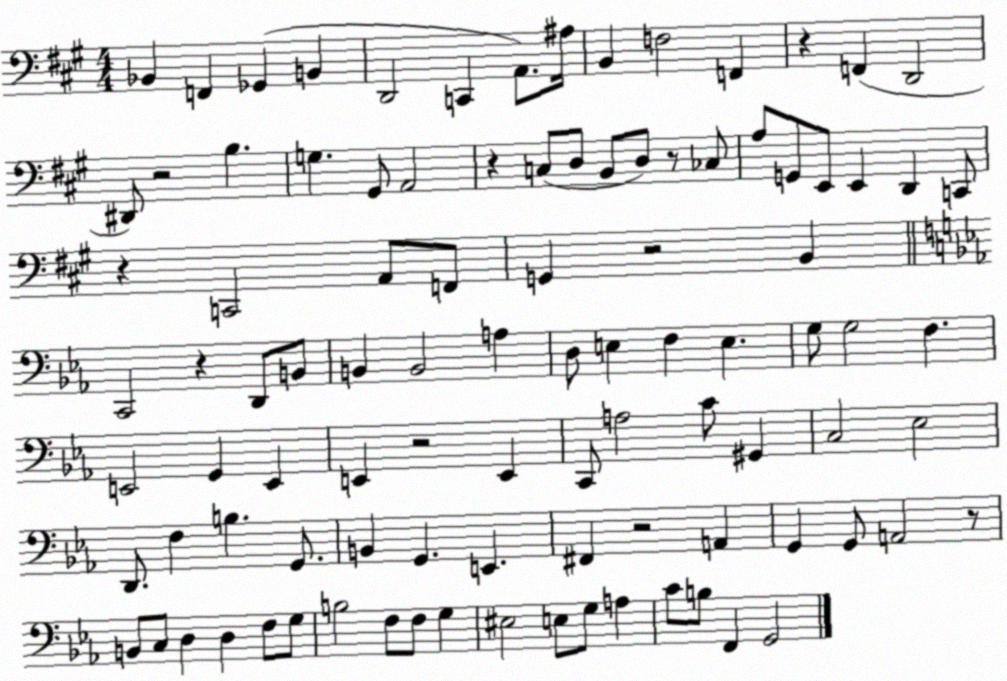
X:1
T:
M:4/4
L:1/8
K:A clef=bass
_B,,2 =F,,2 (_G,,2 =B,,2 | D,,4 =C,,2 A,,3/2) ^A,/2 | B,,2 =F,4 =F,,2 | z2 (=F,,2 D,,4 |
^D,,) z4 B,3 | =G,3 ^G,, A,,4 | z2 (=C, D, B,, D,) z _C, | A, =G,, E,, E,,2 D,,2 =C,, |
z2 =C,,4 A,, =F,, | =G,,2 z4 B,,2 ||
K:Eb clef=bass
C,,4 z2 D,, =B,, | =B,,2 =B,,4 =A,2 | D, =E,2 F,2 =E,3 | G, G,4 F,3 |
=E,,4 G,,2 =E,,2 | =E,,2 z4 =E,,2 | C,, =A,4 C ^G,,2 | C,4 E,4 |
D,,3/2 F,2 =B,3 G,,3/2 | =B,,2 G,,3 =E,,3 | ^F,,2 z4 =A,,2 | G,,2 G,, =A,,4 z |
=B,, C, D,2 D,2 F, G, | =B,4 F, F, G,2 | ^E,4 =E, G, =A,2 | C =B, F,,2 G,,4 |]